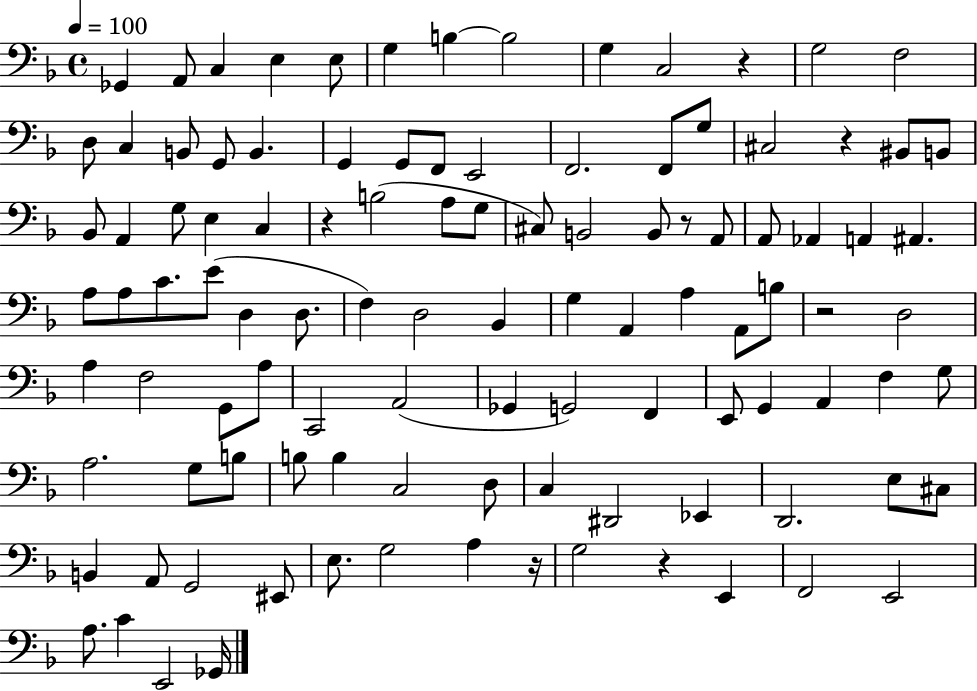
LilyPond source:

{
  \clef bass
  \time 4/4
  \defaultTimeSignature
  \key f \major
  \tempo 4 = 100
  ges,4 a,8 c4 e4 e8 | g4 b4~ b2 | g4 c2 r4 | g2 f2 | \break d8 c4 b,8 g,8 b,4. | g,4 g,8 f,8 e,2 | f,2. f,8 g8 | cis2 r4 bis,8 b,8 | \break bes,8 a,4 g8 e4 c4 | r4 b2( a8 g8 | cis8) b,2 b,8 r8 a,8 | a,8 aes,4 a,4 ais,4. | \break a8 a8 c'8. e'8( d4 d8. | f4) d2 bes,4 | g4 a,4 a4 a,8 b8 | r2 d2 | \break a4 f2 g,8 a8 | c,2 a,2( | ges,4 g,2) f,4 | e,8 g,4 a,4 f4 g8 | \break a2. g8 b8 | b8 b4 c2 d8 | c4 dis,2 ees,4 | d,2. e8 cis8 | \break b,4 a,8 g,2 eis,8 | e8. g2 a4 r16 | g2 r4 e,4 | f,2 e,2 | \break a8. c'4 e,2 ges,16 | \bar "|."
}